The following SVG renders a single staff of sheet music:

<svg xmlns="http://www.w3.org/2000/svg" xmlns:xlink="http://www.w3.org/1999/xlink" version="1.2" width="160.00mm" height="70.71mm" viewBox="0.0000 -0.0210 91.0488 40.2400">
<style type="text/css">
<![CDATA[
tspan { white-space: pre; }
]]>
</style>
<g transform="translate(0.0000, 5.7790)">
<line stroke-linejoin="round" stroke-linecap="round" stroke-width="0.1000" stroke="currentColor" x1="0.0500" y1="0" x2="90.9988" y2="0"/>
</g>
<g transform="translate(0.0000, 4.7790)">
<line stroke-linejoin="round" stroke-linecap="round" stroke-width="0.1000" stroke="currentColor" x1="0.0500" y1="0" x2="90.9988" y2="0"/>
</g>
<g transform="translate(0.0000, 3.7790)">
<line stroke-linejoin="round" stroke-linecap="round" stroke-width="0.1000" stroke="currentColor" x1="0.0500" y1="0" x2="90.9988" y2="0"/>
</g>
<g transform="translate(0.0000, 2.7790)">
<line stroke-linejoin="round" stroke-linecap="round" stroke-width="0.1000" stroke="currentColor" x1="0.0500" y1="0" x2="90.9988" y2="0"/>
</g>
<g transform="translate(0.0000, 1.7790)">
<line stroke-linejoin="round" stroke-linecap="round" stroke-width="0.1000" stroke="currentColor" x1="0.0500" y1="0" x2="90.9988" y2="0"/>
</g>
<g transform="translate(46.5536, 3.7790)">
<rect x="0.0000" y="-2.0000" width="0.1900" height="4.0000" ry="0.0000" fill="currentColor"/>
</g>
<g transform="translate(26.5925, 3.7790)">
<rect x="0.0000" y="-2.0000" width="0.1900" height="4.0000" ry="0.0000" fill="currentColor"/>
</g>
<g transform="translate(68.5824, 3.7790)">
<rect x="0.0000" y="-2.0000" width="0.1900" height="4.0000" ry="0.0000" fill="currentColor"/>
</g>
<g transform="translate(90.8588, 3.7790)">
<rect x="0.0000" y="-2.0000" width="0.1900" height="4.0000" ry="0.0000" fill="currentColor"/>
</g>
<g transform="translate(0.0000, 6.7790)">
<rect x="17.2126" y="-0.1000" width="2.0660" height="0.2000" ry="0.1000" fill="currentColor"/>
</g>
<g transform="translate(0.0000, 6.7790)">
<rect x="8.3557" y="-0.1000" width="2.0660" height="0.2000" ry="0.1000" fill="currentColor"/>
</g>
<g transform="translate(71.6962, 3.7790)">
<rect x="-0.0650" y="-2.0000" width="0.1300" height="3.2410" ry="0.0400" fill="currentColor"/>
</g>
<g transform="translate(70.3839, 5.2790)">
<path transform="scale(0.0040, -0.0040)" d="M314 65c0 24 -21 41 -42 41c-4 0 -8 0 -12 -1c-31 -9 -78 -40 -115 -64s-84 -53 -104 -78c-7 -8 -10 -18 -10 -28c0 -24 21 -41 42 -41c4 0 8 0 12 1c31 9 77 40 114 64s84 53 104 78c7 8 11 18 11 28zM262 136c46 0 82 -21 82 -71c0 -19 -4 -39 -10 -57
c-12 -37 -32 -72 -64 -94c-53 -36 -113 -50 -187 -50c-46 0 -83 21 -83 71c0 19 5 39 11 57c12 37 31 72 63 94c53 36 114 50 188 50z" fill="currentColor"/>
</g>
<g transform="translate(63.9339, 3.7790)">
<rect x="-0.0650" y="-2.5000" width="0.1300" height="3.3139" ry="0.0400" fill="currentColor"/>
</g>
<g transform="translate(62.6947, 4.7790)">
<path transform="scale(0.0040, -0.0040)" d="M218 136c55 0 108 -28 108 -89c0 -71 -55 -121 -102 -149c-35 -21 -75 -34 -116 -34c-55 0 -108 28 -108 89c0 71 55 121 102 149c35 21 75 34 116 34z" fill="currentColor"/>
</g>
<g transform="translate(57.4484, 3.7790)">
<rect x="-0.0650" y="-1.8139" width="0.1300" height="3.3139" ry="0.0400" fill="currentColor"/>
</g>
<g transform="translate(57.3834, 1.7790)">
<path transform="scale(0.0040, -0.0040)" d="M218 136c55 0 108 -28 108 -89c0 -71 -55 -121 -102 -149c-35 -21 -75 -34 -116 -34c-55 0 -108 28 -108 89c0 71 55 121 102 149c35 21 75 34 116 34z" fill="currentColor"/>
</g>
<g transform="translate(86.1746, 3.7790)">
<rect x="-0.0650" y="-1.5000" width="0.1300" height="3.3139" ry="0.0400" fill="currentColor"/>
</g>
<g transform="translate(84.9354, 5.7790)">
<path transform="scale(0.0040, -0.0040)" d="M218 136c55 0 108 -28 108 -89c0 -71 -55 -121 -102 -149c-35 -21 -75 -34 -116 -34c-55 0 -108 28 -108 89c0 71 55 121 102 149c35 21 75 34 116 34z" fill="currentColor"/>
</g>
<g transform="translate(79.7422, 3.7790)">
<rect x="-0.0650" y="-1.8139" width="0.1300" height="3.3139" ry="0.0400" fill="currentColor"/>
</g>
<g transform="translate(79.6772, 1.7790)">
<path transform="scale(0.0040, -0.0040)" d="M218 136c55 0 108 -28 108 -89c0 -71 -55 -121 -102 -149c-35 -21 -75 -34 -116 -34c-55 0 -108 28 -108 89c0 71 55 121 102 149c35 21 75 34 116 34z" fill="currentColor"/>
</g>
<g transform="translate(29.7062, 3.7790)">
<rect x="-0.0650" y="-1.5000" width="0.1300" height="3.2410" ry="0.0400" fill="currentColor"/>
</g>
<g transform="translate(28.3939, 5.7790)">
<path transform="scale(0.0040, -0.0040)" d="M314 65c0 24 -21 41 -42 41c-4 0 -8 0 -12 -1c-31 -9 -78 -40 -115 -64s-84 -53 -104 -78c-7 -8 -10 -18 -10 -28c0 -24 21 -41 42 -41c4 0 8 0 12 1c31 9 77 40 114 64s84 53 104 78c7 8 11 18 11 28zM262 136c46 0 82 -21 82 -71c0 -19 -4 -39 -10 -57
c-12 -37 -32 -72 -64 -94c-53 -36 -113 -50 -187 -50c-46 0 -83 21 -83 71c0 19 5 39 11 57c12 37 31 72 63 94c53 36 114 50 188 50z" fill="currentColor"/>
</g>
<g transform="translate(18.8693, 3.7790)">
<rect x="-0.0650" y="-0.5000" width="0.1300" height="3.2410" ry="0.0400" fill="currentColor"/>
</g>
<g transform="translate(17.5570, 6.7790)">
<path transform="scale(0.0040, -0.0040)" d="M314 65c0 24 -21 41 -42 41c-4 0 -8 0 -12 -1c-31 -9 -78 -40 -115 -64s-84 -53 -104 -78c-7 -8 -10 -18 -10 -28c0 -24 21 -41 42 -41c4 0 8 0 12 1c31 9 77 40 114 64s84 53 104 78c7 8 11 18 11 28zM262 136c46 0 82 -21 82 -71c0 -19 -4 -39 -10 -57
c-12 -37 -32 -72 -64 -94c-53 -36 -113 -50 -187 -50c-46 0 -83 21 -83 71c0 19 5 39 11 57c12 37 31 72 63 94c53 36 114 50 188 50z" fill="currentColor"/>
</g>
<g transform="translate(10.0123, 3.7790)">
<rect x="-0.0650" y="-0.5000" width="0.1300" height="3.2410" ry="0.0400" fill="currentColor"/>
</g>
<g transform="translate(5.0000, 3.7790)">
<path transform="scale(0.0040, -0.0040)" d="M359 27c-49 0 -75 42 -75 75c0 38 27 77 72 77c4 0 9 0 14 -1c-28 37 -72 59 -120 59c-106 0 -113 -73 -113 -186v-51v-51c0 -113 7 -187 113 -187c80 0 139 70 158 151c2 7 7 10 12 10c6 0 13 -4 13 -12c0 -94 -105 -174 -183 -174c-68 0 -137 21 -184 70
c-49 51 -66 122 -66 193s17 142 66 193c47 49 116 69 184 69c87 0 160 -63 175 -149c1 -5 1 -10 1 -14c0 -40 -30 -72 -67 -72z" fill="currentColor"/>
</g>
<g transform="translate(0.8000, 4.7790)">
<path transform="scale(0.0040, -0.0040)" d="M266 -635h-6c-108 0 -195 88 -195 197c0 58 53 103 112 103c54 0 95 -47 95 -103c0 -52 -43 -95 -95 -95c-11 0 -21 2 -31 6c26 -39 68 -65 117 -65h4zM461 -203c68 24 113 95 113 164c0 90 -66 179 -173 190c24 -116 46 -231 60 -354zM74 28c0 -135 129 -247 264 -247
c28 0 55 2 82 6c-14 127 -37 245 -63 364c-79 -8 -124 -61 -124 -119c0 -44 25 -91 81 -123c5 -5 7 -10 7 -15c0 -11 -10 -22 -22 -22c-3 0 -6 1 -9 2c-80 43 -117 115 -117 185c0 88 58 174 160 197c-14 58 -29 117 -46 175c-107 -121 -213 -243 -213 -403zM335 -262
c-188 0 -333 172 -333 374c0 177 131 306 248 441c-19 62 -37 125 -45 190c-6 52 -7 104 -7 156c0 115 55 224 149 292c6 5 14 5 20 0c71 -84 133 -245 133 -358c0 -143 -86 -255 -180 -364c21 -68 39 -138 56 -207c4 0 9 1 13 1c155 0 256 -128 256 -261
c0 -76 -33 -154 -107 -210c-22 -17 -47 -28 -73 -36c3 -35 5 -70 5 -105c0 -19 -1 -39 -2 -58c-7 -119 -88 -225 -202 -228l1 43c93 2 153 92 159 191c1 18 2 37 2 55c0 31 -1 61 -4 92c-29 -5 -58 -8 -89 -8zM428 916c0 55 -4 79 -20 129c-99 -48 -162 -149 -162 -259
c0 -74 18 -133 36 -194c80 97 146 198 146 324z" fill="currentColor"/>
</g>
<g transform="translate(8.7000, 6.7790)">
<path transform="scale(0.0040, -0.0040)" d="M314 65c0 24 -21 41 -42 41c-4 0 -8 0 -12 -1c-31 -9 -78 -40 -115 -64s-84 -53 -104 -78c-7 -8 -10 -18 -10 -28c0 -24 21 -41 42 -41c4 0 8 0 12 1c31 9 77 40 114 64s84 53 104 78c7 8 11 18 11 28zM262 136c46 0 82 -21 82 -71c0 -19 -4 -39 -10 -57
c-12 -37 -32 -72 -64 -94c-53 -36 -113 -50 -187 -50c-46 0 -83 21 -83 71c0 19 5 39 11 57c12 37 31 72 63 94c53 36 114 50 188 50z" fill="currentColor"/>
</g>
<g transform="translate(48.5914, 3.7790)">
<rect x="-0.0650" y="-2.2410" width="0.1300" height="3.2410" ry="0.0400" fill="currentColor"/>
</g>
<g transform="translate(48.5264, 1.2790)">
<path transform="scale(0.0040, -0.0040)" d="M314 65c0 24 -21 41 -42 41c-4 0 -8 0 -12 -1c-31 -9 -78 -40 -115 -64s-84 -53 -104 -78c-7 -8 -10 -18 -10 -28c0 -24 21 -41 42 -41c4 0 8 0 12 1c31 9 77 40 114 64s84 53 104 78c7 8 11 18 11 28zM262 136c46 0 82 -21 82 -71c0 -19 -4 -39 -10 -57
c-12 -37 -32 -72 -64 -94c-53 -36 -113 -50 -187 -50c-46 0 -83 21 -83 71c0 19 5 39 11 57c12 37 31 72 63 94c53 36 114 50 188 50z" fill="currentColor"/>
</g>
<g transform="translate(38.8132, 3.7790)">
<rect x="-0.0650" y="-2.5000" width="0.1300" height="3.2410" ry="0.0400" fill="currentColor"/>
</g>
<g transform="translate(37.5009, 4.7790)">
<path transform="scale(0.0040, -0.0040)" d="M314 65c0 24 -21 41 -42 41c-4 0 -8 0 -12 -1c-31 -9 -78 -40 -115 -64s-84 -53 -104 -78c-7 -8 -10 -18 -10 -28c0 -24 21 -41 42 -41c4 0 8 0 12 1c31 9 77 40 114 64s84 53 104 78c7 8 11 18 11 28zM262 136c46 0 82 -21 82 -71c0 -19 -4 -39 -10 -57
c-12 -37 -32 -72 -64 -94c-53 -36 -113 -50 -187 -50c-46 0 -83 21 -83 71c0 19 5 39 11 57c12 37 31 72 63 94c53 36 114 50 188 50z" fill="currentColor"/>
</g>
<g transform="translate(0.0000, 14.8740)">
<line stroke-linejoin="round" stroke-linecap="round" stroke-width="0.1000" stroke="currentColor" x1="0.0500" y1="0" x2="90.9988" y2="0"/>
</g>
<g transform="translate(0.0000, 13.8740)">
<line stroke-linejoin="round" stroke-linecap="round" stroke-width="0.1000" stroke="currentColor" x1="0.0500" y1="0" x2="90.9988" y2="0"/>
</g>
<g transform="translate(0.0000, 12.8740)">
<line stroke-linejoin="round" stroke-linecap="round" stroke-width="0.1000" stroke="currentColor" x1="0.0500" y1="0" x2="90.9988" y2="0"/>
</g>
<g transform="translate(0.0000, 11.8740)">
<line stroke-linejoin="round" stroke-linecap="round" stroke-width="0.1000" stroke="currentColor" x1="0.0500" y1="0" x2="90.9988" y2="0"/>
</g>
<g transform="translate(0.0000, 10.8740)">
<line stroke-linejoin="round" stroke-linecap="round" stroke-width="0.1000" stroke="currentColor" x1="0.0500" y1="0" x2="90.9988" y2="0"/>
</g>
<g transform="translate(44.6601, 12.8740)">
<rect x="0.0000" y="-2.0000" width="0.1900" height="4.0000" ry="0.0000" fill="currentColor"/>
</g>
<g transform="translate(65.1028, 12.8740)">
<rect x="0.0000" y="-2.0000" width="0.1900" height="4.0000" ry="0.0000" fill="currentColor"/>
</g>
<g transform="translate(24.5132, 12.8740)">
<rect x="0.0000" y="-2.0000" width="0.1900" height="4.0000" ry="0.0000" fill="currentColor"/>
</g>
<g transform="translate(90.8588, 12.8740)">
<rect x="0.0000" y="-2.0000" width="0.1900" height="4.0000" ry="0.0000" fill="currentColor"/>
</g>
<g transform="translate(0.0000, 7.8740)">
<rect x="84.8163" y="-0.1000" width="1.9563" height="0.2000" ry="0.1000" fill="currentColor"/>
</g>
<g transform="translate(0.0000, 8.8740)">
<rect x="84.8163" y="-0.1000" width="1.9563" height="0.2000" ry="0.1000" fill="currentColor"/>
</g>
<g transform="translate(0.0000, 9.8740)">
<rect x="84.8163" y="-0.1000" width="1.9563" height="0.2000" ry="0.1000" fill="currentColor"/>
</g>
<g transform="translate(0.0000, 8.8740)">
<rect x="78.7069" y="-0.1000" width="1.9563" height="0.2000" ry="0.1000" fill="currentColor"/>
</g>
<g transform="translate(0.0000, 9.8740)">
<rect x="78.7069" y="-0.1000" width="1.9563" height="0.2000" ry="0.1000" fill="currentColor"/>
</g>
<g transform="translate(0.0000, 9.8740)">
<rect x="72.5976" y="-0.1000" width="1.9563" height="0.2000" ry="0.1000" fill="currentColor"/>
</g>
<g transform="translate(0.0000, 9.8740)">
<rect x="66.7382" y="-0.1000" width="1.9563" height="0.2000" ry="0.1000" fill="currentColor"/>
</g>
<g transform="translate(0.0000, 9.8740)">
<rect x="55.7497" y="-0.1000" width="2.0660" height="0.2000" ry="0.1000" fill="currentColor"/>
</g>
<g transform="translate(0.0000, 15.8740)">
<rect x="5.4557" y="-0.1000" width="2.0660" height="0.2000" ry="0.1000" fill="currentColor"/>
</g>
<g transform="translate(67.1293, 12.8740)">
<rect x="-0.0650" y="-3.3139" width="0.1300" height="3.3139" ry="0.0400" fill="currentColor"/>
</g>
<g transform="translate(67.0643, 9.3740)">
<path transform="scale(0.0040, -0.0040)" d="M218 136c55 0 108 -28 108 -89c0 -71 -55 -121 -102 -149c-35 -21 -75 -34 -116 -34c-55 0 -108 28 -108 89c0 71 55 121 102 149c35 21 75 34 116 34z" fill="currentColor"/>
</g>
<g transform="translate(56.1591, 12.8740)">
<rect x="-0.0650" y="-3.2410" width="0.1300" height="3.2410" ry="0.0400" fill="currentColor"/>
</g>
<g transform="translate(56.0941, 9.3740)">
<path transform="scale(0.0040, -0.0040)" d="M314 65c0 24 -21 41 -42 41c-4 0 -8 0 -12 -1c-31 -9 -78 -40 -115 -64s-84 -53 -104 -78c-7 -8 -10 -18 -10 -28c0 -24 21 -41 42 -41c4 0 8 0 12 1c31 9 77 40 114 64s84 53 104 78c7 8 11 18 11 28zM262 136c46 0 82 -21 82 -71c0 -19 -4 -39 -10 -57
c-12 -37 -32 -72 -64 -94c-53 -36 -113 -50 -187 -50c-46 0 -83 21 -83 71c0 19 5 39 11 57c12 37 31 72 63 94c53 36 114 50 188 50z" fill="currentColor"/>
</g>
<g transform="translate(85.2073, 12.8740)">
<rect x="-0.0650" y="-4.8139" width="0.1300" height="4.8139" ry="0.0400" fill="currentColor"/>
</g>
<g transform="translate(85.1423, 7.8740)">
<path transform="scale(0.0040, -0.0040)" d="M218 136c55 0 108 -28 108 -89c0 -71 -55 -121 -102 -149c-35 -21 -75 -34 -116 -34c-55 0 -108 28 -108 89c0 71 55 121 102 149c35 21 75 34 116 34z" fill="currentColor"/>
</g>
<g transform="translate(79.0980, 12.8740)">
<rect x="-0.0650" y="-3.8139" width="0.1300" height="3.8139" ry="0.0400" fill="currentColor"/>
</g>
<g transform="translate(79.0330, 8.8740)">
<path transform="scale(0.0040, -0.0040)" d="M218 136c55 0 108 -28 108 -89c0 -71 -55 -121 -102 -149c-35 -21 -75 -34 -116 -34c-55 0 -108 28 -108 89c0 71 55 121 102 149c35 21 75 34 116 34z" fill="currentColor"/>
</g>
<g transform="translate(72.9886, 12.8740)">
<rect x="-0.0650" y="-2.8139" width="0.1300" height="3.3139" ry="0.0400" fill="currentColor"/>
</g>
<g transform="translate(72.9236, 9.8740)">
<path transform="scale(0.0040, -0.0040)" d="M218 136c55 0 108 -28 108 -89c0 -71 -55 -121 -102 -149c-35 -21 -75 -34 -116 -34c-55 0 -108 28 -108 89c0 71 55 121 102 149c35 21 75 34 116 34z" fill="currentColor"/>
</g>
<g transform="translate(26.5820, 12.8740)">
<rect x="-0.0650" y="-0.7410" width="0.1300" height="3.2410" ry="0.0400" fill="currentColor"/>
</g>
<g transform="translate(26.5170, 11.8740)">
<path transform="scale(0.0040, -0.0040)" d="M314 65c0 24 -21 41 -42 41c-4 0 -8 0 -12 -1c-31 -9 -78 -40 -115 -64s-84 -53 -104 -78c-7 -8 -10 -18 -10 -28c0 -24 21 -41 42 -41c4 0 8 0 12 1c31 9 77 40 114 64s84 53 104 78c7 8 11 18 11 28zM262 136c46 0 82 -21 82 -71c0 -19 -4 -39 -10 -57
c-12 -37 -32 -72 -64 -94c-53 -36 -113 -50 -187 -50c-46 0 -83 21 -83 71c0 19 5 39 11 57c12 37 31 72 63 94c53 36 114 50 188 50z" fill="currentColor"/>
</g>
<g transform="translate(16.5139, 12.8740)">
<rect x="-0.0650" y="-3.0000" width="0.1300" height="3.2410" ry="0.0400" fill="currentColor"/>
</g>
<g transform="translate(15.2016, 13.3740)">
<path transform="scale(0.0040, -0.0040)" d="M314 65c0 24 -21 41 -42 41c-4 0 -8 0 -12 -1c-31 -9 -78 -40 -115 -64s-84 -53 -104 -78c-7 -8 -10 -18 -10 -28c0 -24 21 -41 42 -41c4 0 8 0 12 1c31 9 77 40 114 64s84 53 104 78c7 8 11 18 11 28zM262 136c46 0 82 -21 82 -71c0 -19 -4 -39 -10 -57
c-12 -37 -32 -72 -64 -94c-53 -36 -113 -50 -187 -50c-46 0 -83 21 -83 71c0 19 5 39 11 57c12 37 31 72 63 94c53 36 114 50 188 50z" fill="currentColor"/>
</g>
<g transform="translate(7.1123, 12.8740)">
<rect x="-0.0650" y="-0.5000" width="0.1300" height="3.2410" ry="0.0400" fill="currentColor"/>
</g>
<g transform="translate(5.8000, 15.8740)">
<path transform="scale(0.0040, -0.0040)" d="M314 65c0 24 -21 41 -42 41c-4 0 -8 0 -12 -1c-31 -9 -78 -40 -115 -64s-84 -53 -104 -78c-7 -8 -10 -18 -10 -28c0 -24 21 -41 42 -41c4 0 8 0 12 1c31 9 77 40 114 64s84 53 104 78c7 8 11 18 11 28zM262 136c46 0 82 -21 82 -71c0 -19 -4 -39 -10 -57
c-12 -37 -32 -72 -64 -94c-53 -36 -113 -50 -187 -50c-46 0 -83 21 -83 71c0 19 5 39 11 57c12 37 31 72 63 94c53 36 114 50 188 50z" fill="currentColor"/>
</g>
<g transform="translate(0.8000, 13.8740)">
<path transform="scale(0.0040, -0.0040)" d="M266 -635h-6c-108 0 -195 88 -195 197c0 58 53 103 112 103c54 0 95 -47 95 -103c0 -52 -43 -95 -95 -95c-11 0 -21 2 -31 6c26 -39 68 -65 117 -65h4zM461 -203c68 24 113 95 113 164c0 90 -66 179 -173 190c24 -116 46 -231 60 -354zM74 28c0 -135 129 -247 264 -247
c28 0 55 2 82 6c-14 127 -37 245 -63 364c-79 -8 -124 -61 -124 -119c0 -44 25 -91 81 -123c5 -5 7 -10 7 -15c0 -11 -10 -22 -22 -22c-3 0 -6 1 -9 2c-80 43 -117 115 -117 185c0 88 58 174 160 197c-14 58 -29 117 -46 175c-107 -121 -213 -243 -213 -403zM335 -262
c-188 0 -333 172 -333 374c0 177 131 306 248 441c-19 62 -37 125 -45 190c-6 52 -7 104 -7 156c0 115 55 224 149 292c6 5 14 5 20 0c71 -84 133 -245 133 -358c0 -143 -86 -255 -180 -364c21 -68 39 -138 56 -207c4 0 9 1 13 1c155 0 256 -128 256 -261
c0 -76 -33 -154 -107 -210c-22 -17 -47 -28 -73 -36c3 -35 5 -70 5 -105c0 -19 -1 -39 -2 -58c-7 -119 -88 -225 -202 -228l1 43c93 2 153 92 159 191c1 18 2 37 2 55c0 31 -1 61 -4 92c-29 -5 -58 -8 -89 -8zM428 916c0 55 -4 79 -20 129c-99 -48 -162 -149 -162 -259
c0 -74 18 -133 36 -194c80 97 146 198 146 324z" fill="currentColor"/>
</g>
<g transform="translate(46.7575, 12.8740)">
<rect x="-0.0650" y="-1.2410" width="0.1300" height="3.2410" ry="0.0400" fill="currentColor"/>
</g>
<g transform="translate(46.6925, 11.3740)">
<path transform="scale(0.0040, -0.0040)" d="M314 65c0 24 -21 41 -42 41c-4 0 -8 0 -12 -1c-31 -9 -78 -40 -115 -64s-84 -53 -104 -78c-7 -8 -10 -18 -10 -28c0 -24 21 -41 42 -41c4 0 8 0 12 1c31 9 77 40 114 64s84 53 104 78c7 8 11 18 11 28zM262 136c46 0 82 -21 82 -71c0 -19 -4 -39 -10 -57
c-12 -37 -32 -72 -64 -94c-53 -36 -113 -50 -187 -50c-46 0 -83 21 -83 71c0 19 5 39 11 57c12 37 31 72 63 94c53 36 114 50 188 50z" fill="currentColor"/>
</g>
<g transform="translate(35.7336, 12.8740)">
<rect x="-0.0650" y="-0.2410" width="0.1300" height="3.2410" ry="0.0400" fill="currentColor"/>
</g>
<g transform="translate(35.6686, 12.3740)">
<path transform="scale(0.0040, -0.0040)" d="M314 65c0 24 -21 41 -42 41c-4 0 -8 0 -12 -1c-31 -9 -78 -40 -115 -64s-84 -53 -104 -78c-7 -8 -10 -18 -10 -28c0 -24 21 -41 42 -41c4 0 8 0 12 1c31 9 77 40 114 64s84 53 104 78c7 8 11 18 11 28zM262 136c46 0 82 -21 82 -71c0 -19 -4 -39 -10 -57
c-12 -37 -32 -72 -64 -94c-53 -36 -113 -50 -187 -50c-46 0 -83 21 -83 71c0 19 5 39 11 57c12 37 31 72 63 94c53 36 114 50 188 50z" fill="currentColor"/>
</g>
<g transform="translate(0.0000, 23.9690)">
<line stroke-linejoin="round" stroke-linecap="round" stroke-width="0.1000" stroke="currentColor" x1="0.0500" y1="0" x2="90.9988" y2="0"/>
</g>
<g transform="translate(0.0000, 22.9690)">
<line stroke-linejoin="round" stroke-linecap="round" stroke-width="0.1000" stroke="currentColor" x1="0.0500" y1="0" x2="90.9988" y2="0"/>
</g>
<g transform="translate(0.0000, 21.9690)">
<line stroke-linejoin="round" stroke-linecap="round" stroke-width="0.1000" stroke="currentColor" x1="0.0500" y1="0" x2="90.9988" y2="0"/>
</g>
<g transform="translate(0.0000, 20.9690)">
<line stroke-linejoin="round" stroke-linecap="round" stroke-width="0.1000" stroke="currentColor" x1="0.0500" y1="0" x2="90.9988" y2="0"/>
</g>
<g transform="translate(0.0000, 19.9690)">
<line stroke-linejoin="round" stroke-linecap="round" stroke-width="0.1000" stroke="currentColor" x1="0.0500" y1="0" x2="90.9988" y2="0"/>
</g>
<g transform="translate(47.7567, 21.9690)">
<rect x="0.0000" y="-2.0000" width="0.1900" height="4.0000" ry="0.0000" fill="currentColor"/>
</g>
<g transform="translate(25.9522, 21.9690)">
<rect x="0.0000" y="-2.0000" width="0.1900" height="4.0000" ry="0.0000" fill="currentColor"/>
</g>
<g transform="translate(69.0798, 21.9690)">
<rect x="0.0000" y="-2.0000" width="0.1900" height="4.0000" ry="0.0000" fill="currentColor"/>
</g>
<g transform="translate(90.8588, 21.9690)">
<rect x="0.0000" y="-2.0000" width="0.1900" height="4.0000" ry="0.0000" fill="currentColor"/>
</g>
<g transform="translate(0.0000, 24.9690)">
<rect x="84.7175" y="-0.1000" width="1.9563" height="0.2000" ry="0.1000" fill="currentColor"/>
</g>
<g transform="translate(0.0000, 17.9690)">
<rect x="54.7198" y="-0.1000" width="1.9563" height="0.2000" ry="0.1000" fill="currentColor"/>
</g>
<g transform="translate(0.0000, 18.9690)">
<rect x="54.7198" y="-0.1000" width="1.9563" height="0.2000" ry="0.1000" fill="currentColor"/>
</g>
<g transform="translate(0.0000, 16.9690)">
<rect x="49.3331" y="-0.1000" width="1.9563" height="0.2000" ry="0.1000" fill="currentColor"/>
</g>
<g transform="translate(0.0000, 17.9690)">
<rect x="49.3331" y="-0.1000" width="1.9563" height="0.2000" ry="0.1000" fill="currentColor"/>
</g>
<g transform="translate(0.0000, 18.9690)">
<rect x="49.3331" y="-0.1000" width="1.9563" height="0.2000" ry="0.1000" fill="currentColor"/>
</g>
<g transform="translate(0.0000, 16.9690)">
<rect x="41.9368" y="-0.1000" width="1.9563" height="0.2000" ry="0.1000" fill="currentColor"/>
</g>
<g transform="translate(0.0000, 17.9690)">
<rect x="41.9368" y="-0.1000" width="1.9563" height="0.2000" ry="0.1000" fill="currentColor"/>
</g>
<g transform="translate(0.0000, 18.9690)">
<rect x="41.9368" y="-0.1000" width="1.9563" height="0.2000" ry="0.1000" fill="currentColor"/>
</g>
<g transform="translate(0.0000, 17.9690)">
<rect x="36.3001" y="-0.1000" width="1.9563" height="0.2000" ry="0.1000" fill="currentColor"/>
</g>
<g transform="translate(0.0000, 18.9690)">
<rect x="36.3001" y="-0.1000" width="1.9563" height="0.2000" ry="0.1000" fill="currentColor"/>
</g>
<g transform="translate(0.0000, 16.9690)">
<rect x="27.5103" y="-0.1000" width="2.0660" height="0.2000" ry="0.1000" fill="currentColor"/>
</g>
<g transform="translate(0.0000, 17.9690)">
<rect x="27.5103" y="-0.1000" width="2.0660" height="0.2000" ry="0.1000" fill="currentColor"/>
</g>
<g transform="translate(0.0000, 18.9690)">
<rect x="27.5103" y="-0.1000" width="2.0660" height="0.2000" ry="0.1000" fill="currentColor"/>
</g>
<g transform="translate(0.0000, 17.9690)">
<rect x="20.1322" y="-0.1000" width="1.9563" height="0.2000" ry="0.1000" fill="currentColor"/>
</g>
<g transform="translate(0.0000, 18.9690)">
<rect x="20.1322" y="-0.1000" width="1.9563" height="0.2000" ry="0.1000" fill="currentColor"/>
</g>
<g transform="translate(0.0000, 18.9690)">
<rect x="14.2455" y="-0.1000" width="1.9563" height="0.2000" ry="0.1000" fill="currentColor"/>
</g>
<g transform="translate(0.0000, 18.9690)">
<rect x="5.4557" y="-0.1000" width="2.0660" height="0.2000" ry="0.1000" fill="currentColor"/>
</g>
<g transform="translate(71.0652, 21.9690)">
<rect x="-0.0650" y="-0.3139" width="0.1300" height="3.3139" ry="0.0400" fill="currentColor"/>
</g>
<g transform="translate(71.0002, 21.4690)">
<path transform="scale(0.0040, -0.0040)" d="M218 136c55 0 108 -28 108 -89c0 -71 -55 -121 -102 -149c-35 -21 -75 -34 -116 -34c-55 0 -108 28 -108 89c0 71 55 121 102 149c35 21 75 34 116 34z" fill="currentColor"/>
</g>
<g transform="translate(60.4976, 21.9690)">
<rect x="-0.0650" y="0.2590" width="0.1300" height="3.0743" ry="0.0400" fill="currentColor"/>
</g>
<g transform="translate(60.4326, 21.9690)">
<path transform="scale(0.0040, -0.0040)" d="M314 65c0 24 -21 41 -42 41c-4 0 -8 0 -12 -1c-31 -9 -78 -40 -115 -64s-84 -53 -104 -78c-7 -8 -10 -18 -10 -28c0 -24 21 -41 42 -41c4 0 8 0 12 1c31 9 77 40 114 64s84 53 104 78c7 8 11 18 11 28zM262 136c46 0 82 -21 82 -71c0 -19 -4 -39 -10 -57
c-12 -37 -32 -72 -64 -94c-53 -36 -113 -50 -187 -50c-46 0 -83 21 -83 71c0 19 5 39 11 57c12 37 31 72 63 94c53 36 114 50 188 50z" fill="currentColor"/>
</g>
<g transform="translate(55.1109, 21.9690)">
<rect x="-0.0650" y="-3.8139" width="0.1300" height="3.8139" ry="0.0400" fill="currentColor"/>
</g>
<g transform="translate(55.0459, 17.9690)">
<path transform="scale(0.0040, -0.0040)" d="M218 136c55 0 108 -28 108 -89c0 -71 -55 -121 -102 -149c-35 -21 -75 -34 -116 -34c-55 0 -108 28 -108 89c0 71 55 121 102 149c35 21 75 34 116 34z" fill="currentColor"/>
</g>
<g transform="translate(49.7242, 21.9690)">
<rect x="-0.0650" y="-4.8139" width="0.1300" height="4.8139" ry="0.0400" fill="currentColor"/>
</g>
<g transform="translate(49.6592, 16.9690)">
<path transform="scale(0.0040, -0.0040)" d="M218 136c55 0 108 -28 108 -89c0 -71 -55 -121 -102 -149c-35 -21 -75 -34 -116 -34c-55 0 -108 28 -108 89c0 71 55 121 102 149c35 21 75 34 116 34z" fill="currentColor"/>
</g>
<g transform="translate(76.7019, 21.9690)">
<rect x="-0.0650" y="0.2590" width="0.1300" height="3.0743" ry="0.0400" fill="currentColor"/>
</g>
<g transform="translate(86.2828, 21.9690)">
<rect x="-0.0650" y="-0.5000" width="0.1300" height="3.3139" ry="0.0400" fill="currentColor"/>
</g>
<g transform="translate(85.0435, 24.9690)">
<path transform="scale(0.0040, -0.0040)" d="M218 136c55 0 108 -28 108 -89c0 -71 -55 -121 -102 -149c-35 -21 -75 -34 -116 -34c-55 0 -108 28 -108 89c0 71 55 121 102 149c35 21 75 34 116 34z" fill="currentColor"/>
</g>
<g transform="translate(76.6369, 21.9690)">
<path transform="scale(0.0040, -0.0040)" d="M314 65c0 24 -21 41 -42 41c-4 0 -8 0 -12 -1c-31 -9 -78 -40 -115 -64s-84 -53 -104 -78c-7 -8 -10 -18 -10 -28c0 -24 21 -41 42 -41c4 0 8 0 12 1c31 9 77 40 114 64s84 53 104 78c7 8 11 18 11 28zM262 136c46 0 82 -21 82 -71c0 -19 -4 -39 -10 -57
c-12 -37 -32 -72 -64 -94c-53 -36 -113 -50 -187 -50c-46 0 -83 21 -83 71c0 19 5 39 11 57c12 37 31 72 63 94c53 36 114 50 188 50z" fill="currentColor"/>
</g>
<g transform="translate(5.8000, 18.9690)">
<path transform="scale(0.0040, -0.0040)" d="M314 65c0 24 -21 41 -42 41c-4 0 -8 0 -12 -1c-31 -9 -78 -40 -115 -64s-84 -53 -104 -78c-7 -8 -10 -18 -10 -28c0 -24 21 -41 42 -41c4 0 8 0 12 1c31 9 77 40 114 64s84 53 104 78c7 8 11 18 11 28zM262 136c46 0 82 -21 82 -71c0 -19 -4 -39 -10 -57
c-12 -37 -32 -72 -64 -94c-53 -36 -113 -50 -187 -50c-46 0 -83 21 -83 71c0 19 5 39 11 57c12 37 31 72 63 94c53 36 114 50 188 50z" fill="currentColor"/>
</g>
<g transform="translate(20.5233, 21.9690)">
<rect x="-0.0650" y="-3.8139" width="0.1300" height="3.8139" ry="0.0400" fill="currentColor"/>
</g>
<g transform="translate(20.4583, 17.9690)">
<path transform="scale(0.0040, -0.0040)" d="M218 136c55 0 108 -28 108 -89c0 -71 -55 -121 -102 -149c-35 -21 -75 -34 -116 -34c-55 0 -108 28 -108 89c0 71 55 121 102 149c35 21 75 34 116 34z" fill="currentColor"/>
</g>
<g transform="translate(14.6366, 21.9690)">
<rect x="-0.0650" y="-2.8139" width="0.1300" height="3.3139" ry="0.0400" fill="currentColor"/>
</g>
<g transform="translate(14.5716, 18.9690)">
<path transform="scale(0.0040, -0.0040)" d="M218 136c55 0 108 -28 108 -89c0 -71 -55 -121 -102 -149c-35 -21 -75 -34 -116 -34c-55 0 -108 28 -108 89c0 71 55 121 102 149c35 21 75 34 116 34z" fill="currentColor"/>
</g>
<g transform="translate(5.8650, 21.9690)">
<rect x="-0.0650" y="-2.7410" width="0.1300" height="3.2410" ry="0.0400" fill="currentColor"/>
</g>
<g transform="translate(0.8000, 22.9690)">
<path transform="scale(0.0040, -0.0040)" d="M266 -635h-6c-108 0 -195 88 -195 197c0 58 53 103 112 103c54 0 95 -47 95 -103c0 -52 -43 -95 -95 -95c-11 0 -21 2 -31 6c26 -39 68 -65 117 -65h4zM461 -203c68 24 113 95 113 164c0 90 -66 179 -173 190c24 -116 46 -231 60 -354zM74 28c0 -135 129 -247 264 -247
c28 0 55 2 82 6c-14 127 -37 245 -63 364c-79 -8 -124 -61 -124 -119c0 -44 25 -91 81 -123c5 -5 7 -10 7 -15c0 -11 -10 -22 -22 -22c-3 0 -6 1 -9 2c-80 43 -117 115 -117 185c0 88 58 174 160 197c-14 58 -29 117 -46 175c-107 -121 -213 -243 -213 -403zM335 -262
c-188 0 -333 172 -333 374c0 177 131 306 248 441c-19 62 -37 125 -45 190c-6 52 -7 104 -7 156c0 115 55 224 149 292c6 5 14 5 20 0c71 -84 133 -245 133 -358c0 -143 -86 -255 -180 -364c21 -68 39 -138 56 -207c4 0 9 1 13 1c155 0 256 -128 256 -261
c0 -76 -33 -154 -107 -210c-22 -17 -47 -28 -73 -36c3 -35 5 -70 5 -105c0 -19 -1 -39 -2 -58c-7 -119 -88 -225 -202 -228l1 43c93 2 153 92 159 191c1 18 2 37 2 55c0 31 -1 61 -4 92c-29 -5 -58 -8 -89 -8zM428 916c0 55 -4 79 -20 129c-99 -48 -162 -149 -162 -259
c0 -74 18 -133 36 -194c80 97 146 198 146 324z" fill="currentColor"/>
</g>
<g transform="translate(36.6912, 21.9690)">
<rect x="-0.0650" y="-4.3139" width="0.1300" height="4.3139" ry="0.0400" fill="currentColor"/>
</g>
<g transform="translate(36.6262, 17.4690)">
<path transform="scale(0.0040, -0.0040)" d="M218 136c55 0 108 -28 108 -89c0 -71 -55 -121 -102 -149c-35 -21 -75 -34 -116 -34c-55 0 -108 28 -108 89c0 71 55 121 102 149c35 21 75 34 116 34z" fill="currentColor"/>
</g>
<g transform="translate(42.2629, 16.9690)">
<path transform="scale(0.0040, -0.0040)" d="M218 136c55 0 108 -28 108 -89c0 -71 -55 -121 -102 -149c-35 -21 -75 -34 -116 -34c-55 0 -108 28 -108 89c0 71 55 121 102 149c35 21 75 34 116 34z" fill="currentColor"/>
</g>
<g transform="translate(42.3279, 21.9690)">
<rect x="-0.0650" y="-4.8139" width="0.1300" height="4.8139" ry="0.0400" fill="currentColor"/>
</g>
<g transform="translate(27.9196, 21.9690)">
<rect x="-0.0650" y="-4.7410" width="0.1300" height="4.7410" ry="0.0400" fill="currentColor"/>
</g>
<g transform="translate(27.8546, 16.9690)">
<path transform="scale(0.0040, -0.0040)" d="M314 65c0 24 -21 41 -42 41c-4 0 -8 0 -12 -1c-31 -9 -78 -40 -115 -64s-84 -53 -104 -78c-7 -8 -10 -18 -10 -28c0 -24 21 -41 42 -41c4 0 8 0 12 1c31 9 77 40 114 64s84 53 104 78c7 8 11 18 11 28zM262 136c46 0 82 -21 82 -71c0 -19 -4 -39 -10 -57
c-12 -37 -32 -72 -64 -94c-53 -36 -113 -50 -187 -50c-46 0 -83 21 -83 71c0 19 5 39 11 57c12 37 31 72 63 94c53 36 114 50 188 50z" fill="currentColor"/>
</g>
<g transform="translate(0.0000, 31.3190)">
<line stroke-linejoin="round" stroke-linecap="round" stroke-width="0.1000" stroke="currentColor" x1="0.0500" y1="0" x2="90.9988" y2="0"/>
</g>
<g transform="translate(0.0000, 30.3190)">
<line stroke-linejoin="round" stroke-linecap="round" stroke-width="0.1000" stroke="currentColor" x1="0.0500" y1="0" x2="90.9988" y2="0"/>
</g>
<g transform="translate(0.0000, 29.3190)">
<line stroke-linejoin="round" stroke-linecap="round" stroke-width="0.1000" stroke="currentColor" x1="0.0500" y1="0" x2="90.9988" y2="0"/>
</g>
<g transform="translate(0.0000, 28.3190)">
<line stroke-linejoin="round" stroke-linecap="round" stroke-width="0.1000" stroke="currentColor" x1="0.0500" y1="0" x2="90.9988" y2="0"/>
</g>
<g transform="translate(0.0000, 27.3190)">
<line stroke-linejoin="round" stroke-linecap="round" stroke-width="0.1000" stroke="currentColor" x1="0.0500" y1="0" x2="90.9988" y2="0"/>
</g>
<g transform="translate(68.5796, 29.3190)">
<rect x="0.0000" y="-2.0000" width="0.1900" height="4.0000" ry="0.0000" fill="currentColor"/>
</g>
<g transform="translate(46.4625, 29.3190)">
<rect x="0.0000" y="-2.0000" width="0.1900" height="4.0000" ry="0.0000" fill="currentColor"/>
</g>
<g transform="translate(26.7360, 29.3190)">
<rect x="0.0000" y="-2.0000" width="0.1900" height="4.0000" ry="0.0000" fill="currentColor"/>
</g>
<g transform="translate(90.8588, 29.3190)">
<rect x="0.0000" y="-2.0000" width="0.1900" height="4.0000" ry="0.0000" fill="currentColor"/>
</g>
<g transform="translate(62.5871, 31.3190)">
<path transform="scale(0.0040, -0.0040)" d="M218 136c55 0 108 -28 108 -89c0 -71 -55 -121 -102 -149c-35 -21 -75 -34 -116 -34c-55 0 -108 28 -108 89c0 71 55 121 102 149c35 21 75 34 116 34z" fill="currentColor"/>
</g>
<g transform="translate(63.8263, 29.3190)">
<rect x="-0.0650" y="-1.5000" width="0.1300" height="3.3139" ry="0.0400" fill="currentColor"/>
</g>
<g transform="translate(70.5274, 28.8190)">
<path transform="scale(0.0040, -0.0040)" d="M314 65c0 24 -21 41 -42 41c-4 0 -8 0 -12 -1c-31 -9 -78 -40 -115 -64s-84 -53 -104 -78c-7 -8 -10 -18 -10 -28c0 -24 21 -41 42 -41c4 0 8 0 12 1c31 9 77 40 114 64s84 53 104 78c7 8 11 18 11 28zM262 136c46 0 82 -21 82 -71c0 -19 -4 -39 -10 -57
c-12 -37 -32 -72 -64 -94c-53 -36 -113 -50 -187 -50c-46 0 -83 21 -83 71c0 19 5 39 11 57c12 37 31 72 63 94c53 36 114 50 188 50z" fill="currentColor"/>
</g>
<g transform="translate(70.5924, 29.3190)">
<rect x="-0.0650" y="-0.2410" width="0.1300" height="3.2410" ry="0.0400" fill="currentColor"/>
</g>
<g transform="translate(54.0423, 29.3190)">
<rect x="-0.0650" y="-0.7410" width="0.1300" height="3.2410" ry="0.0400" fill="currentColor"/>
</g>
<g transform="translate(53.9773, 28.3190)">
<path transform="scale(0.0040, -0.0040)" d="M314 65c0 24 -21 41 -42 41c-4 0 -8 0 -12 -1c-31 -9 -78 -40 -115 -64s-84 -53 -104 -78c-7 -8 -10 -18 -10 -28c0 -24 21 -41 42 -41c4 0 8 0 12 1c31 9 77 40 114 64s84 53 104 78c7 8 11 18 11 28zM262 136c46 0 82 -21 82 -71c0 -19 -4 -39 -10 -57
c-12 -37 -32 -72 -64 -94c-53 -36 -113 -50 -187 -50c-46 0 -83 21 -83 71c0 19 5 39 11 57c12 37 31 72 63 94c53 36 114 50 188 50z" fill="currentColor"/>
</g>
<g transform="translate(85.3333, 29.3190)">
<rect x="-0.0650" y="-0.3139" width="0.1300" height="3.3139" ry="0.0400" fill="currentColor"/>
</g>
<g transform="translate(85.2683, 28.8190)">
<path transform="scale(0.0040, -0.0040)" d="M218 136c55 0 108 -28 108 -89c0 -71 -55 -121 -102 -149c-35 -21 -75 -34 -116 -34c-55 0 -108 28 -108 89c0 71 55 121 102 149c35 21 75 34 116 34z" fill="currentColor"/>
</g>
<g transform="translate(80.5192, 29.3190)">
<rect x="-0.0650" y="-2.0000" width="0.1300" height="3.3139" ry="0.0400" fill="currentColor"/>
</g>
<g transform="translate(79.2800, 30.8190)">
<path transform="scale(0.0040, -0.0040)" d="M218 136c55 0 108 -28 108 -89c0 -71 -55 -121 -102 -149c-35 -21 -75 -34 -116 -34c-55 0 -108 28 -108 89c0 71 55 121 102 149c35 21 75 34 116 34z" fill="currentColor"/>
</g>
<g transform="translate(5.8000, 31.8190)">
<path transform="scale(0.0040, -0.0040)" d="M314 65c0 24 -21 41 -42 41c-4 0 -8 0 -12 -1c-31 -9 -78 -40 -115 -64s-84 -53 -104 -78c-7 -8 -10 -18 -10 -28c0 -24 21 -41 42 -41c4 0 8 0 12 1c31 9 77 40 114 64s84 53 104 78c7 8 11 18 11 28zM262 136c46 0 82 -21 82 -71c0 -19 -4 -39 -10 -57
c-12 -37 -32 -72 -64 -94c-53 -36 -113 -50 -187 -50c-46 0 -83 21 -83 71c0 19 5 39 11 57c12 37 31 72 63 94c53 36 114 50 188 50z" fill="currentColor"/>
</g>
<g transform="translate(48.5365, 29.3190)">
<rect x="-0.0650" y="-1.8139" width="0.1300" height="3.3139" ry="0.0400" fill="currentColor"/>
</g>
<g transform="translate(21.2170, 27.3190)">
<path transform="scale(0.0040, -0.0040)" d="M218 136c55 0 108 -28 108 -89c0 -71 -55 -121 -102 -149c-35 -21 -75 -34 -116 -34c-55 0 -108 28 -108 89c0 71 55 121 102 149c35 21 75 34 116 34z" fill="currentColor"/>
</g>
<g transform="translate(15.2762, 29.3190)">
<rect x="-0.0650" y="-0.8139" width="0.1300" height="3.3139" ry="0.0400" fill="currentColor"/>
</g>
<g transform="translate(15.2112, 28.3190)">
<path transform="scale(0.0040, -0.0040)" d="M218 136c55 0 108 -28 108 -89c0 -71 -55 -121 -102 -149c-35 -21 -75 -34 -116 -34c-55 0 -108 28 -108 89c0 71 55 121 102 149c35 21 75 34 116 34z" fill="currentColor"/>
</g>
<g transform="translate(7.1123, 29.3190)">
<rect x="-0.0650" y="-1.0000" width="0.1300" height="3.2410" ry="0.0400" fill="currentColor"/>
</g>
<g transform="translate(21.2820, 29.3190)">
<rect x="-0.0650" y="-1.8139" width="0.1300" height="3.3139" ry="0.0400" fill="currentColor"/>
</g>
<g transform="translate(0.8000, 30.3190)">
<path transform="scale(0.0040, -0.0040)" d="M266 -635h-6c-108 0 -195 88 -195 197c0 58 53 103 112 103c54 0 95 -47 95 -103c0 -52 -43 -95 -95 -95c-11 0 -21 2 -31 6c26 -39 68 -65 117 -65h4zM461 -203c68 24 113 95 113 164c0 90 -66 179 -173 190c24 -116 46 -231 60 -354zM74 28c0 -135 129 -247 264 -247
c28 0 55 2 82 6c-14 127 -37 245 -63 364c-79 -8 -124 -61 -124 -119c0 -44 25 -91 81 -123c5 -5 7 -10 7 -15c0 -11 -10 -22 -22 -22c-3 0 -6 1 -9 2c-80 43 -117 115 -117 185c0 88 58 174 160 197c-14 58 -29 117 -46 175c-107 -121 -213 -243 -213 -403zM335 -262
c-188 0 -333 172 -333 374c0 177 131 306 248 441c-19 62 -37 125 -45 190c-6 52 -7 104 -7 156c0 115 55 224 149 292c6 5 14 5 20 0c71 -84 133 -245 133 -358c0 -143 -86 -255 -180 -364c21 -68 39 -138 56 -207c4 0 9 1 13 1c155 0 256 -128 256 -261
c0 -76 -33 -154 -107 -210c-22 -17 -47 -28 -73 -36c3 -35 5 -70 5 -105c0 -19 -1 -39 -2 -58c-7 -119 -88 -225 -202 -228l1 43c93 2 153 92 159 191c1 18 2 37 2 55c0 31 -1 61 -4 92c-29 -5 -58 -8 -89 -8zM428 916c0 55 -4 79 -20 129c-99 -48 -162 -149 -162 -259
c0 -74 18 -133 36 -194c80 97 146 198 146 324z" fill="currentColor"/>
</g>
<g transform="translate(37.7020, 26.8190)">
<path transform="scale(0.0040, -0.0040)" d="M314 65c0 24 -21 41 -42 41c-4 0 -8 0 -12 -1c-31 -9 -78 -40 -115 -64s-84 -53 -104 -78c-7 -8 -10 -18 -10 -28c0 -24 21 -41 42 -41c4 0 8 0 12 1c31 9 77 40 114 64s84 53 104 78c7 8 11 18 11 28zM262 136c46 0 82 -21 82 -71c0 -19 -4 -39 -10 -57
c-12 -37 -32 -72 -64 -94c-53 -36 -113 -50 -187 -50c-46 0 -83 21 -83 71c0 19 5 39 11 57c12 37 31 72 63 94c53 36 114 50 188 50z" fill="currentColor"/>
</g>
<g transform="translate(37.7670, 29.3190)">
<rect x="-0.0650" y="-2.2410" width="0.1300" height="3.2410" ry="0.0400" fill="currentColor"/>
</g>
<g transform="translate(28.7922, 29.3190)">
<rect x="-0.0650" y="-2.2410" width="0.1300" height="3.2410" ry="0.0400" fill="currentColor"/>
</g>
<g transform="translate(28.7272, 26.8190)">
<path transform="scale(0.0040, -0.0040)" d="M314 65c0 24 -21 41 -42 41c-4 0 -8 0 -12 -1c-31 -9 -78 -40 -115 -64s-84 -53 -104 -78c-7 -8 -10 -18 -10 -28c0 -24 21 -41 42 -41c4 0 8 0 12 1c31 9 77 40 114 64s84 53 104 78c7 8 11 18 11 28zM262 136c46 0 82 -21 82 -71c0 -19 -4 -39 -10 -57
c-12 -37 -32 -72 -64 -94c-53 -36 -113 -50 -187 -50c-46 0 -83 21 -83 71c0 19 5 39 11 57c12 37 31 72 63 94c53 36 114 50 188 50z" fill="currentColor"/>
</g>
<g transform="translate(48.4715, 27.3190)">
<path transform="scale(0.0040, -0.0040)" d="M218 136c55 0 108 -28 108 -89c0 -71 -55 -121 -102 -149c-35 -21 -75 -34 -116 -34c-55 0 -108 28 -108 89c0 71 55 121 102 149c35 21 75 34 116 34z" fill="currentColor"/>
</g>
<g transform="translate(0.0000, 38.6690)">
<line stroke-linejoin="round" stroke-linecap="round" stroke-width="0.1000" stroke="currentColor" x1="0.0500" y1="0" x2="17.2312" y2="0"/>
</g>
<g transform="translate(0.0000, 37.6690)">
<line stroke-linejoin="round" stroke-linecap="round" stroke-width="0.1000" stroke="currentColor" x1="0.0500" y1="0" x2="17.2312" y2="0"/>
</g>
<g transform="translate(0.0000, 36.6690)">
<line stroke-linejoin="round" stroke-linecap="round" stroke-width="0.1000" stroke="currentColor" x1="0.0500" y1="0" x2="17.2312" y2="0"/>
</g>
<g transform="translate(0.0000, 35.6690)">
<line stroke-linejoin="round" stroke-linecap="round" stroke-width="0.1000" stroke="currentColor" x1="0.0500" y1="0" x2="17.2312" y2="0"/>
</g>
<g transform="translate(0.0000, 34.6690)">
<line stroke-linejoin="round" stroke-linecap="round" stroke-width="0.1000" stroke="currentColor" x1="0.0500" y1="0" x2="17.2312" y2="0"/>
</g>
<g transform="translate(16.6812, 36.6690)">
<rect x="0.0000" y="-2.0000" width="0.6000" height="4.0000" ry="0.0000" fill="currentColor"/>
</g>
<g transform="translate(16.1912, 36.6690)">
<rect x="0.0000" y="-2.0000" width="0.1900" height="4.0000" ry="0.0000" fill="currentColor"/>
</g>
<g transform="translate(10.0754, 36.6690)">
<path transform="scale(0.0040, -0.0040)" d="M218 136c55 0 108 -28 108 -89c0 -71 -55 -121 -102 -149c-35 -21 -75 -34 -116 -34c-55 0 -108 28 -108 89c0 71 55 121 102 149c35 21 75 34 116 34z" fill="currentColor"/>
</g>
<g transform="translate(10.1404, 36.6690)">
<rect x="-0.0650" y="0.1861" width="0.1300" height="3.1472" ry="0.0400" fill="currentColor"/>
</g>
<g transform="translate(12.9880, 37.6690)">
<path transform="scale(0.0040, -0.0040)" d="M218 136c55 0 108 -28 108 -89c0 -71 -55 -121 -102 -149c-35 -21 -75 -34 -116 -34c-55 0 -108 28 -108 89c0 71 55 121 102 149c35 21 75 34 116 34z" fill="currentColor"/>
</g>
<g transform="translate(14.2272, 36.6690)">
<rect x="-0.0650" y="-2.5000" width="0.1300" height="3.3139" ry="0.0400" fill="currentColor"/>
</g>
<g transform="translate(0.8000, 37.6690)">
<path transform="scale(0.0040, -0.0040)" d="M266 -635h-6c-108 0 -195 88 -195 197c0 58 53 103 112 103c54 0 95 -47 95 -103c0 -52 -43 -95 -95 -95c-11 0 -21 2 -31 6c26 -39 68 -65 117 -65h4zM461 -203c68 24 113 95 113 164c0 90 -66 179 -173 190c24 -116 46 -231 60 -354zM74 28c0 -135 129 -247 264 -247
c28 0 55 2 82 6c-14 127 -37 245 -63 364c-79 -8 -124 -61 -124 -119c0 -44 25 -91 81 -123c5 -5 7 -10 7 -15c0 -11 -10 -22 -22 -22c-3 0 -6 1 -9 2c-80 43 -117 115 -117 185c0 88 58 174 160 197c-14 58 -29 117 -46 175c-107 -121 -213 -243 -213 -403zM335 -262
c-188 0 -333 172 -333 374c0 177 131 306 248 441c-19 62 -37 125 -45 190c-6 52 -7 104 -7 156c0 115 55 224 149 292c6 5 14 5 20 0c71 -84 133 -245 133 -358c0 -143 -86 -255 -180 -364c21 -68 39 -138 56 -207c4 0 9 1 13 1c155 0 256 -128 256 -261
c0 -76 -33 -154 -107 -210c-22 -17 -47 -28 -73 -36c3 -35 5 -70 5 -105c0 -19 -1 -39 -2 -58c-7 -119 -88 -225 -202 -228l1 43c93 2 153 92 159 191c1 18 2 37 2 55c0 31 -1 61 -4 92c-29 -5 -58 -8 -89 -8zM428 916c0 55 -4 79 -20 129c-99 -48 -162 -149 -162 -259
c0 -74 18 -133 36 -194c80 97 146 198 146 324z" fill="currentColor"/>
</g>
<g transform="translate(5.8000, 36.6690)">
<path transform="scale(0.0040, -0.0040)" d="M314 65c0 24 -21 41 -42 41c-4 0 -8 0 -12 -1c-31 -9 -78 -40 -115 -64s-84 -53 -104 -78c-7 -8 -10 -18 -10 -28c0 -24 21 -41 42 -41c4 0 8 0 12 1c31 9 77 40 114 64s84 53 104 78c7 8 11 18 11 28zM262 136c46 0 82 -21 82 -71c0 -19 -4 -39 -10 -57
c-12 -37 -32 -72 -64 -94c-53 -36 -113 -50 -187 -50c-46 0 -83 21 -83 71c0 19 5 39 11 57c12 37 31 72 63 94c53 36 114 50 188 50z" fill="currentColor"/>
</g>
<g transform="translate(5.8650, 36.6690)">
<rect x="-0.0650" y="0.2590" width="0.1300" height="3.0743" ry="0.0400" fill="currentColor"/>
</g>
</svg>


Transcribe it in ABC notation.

X:1
T:
M:C
L:1/8
K:C
C4 C4 | E4 G4 | g4 f2 G2 | F4 f2 E2 |
C4 A4 | d4 c4 | e4 b4 | b2 a2 c'2 e'2 |
a4 a2 c'2 | e'4 d'2 e'2 | e'2 c'2 B4 | c2 B4 C2 |
D4 d2 f2 | g4 g4 | f2 d4 E2 | c4 F2 c2 |
B4 B2 G2 |]